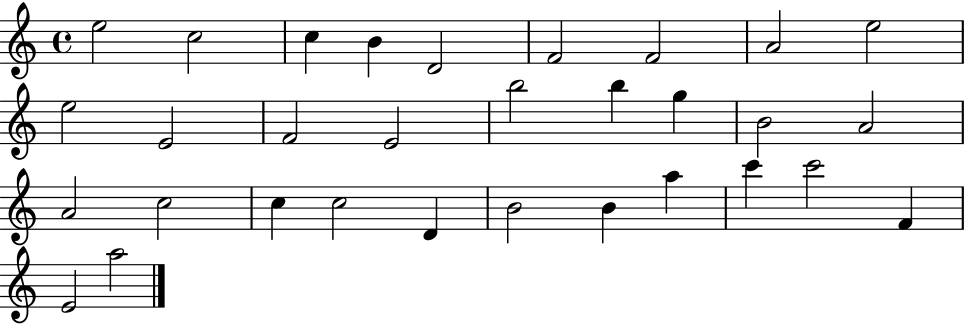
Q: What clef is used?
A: treble